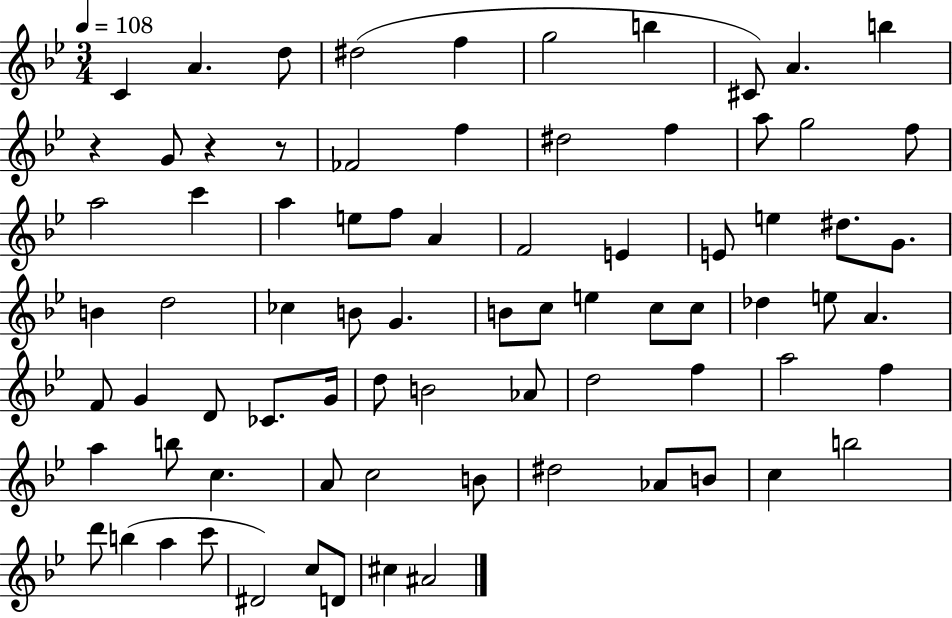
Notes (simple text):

C4/q A4/q. D5/e D#5/h F5/q G5/h B5/q C#4/e A4/q. B5/q R/q G4/e R/q R/e Fb4/h F5/q D#5/h F5/q A5/e G5/h F5/e A5/h C6/q A5/q E5/e F5/e A4/q F4/h E4/q E4/e E5/q D#5/e. G4/e. B4/q D5/h Cb5/q B4/e G4/q. B4/e C5/e E5/q C5/e C5/e Db5/q E5/e A4/q. F4/e G4/q D4/e Cb4/e. G4/s D5/e B4/h Ab4/e D5/h F5/q A5/h F5/q A5/q B5/e C5/q. A4/e C5/h B4/e D#5/h Ab4/e B4/e C5/q B5/h D6/e B5/q A5/q C6/e D#4/h C5/e D4/e C#5/q A#4/h